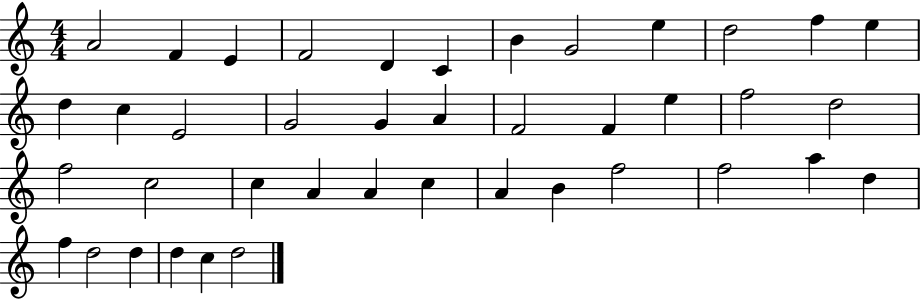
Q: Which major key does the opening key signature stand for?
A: C major